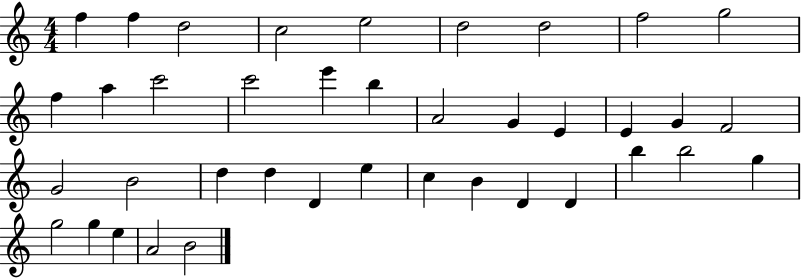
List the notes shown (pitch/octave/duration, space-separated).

F5/q F5/q D5/h C5/h E5/h D5/h D5/h F5/h G5/h F5/q A5/q C6/h C6/h E6/q B5/q A4/h G4/q E4/q E4/q G4/q F4/h G4/h B4/h D5/q D5/q D4/q E5/q C5/q B4/q D4/q D4/q B5/q B5/h G5/q G5/h G5/q E5/q A4/h B4/h